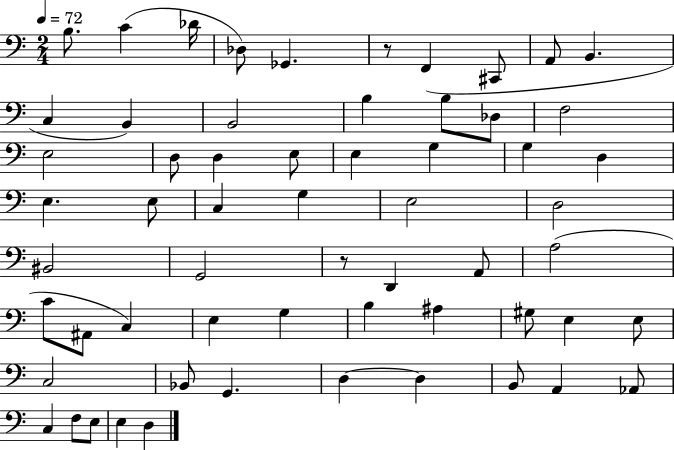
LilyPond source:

{
  \clef bass
  \numericTimeSignature
  \time 2/4
  \key c \major
  \tempo 4 = 72
  b8. c'4( des'16 | des8) ges,4. | r8 f,4( cis,8 | a,8 b,4. | \break c4 b,4) | b,2 | b4 b8 des8 | f2 | \break e2 | d8 d4 e8 | e4 g4 | g4 d4 | \break e4. e8 | c4 g4 | e2 | d2 | \break bis,2 | g,2 | r8 d,4 a,8 | a2( | \break c'8 ais,8 c4) | e4 g4 | b4 ais4 | gis8 e4 e8 | \break c2 | bes,8 g,4. | d4~ d4 | b,8 a,4 aes,8 | \break c4 f8 e8 | e4 d4 | \bar "|."
}